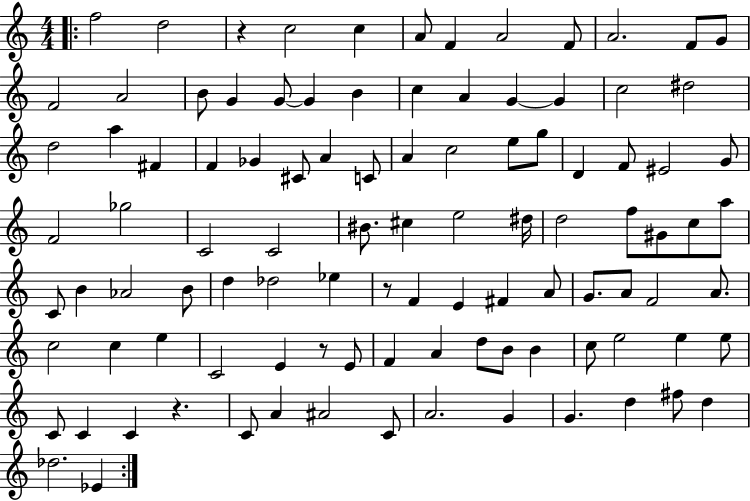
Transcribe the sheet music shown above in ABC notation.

X:1
T:
M:4/4
L:1/8
K:C
|: f4 d4 | z2 c4 c2 | A F2 A4 F | A6 F G |
F4 A4 | B G2 G- G2 B2 | c2 A2 G2- G2 | c4 ^d4 |
d4 a2 ^F2 | F2 _G2 ^C A2 =C | A2 c4 e g | D2 F ^E4 G |
F4 _g4 | C4 C4 | ^B3/2 ^c2 e4 ^d/2 | d4 f ^G c a |
C B2 _A4 B | d2 _d4 _e2 | z F2 E2 ^F2 A | G3/2 A F4 A3/2 |
c4 c2 e2 | C4 E2 z E | F2 A2 d B B2 | c e4 e2 e |
C C2 C2 z3 | C A2 ^A4 C | A6 G2 | G3 d2 ^f d2 |
_d6 _E2 :|